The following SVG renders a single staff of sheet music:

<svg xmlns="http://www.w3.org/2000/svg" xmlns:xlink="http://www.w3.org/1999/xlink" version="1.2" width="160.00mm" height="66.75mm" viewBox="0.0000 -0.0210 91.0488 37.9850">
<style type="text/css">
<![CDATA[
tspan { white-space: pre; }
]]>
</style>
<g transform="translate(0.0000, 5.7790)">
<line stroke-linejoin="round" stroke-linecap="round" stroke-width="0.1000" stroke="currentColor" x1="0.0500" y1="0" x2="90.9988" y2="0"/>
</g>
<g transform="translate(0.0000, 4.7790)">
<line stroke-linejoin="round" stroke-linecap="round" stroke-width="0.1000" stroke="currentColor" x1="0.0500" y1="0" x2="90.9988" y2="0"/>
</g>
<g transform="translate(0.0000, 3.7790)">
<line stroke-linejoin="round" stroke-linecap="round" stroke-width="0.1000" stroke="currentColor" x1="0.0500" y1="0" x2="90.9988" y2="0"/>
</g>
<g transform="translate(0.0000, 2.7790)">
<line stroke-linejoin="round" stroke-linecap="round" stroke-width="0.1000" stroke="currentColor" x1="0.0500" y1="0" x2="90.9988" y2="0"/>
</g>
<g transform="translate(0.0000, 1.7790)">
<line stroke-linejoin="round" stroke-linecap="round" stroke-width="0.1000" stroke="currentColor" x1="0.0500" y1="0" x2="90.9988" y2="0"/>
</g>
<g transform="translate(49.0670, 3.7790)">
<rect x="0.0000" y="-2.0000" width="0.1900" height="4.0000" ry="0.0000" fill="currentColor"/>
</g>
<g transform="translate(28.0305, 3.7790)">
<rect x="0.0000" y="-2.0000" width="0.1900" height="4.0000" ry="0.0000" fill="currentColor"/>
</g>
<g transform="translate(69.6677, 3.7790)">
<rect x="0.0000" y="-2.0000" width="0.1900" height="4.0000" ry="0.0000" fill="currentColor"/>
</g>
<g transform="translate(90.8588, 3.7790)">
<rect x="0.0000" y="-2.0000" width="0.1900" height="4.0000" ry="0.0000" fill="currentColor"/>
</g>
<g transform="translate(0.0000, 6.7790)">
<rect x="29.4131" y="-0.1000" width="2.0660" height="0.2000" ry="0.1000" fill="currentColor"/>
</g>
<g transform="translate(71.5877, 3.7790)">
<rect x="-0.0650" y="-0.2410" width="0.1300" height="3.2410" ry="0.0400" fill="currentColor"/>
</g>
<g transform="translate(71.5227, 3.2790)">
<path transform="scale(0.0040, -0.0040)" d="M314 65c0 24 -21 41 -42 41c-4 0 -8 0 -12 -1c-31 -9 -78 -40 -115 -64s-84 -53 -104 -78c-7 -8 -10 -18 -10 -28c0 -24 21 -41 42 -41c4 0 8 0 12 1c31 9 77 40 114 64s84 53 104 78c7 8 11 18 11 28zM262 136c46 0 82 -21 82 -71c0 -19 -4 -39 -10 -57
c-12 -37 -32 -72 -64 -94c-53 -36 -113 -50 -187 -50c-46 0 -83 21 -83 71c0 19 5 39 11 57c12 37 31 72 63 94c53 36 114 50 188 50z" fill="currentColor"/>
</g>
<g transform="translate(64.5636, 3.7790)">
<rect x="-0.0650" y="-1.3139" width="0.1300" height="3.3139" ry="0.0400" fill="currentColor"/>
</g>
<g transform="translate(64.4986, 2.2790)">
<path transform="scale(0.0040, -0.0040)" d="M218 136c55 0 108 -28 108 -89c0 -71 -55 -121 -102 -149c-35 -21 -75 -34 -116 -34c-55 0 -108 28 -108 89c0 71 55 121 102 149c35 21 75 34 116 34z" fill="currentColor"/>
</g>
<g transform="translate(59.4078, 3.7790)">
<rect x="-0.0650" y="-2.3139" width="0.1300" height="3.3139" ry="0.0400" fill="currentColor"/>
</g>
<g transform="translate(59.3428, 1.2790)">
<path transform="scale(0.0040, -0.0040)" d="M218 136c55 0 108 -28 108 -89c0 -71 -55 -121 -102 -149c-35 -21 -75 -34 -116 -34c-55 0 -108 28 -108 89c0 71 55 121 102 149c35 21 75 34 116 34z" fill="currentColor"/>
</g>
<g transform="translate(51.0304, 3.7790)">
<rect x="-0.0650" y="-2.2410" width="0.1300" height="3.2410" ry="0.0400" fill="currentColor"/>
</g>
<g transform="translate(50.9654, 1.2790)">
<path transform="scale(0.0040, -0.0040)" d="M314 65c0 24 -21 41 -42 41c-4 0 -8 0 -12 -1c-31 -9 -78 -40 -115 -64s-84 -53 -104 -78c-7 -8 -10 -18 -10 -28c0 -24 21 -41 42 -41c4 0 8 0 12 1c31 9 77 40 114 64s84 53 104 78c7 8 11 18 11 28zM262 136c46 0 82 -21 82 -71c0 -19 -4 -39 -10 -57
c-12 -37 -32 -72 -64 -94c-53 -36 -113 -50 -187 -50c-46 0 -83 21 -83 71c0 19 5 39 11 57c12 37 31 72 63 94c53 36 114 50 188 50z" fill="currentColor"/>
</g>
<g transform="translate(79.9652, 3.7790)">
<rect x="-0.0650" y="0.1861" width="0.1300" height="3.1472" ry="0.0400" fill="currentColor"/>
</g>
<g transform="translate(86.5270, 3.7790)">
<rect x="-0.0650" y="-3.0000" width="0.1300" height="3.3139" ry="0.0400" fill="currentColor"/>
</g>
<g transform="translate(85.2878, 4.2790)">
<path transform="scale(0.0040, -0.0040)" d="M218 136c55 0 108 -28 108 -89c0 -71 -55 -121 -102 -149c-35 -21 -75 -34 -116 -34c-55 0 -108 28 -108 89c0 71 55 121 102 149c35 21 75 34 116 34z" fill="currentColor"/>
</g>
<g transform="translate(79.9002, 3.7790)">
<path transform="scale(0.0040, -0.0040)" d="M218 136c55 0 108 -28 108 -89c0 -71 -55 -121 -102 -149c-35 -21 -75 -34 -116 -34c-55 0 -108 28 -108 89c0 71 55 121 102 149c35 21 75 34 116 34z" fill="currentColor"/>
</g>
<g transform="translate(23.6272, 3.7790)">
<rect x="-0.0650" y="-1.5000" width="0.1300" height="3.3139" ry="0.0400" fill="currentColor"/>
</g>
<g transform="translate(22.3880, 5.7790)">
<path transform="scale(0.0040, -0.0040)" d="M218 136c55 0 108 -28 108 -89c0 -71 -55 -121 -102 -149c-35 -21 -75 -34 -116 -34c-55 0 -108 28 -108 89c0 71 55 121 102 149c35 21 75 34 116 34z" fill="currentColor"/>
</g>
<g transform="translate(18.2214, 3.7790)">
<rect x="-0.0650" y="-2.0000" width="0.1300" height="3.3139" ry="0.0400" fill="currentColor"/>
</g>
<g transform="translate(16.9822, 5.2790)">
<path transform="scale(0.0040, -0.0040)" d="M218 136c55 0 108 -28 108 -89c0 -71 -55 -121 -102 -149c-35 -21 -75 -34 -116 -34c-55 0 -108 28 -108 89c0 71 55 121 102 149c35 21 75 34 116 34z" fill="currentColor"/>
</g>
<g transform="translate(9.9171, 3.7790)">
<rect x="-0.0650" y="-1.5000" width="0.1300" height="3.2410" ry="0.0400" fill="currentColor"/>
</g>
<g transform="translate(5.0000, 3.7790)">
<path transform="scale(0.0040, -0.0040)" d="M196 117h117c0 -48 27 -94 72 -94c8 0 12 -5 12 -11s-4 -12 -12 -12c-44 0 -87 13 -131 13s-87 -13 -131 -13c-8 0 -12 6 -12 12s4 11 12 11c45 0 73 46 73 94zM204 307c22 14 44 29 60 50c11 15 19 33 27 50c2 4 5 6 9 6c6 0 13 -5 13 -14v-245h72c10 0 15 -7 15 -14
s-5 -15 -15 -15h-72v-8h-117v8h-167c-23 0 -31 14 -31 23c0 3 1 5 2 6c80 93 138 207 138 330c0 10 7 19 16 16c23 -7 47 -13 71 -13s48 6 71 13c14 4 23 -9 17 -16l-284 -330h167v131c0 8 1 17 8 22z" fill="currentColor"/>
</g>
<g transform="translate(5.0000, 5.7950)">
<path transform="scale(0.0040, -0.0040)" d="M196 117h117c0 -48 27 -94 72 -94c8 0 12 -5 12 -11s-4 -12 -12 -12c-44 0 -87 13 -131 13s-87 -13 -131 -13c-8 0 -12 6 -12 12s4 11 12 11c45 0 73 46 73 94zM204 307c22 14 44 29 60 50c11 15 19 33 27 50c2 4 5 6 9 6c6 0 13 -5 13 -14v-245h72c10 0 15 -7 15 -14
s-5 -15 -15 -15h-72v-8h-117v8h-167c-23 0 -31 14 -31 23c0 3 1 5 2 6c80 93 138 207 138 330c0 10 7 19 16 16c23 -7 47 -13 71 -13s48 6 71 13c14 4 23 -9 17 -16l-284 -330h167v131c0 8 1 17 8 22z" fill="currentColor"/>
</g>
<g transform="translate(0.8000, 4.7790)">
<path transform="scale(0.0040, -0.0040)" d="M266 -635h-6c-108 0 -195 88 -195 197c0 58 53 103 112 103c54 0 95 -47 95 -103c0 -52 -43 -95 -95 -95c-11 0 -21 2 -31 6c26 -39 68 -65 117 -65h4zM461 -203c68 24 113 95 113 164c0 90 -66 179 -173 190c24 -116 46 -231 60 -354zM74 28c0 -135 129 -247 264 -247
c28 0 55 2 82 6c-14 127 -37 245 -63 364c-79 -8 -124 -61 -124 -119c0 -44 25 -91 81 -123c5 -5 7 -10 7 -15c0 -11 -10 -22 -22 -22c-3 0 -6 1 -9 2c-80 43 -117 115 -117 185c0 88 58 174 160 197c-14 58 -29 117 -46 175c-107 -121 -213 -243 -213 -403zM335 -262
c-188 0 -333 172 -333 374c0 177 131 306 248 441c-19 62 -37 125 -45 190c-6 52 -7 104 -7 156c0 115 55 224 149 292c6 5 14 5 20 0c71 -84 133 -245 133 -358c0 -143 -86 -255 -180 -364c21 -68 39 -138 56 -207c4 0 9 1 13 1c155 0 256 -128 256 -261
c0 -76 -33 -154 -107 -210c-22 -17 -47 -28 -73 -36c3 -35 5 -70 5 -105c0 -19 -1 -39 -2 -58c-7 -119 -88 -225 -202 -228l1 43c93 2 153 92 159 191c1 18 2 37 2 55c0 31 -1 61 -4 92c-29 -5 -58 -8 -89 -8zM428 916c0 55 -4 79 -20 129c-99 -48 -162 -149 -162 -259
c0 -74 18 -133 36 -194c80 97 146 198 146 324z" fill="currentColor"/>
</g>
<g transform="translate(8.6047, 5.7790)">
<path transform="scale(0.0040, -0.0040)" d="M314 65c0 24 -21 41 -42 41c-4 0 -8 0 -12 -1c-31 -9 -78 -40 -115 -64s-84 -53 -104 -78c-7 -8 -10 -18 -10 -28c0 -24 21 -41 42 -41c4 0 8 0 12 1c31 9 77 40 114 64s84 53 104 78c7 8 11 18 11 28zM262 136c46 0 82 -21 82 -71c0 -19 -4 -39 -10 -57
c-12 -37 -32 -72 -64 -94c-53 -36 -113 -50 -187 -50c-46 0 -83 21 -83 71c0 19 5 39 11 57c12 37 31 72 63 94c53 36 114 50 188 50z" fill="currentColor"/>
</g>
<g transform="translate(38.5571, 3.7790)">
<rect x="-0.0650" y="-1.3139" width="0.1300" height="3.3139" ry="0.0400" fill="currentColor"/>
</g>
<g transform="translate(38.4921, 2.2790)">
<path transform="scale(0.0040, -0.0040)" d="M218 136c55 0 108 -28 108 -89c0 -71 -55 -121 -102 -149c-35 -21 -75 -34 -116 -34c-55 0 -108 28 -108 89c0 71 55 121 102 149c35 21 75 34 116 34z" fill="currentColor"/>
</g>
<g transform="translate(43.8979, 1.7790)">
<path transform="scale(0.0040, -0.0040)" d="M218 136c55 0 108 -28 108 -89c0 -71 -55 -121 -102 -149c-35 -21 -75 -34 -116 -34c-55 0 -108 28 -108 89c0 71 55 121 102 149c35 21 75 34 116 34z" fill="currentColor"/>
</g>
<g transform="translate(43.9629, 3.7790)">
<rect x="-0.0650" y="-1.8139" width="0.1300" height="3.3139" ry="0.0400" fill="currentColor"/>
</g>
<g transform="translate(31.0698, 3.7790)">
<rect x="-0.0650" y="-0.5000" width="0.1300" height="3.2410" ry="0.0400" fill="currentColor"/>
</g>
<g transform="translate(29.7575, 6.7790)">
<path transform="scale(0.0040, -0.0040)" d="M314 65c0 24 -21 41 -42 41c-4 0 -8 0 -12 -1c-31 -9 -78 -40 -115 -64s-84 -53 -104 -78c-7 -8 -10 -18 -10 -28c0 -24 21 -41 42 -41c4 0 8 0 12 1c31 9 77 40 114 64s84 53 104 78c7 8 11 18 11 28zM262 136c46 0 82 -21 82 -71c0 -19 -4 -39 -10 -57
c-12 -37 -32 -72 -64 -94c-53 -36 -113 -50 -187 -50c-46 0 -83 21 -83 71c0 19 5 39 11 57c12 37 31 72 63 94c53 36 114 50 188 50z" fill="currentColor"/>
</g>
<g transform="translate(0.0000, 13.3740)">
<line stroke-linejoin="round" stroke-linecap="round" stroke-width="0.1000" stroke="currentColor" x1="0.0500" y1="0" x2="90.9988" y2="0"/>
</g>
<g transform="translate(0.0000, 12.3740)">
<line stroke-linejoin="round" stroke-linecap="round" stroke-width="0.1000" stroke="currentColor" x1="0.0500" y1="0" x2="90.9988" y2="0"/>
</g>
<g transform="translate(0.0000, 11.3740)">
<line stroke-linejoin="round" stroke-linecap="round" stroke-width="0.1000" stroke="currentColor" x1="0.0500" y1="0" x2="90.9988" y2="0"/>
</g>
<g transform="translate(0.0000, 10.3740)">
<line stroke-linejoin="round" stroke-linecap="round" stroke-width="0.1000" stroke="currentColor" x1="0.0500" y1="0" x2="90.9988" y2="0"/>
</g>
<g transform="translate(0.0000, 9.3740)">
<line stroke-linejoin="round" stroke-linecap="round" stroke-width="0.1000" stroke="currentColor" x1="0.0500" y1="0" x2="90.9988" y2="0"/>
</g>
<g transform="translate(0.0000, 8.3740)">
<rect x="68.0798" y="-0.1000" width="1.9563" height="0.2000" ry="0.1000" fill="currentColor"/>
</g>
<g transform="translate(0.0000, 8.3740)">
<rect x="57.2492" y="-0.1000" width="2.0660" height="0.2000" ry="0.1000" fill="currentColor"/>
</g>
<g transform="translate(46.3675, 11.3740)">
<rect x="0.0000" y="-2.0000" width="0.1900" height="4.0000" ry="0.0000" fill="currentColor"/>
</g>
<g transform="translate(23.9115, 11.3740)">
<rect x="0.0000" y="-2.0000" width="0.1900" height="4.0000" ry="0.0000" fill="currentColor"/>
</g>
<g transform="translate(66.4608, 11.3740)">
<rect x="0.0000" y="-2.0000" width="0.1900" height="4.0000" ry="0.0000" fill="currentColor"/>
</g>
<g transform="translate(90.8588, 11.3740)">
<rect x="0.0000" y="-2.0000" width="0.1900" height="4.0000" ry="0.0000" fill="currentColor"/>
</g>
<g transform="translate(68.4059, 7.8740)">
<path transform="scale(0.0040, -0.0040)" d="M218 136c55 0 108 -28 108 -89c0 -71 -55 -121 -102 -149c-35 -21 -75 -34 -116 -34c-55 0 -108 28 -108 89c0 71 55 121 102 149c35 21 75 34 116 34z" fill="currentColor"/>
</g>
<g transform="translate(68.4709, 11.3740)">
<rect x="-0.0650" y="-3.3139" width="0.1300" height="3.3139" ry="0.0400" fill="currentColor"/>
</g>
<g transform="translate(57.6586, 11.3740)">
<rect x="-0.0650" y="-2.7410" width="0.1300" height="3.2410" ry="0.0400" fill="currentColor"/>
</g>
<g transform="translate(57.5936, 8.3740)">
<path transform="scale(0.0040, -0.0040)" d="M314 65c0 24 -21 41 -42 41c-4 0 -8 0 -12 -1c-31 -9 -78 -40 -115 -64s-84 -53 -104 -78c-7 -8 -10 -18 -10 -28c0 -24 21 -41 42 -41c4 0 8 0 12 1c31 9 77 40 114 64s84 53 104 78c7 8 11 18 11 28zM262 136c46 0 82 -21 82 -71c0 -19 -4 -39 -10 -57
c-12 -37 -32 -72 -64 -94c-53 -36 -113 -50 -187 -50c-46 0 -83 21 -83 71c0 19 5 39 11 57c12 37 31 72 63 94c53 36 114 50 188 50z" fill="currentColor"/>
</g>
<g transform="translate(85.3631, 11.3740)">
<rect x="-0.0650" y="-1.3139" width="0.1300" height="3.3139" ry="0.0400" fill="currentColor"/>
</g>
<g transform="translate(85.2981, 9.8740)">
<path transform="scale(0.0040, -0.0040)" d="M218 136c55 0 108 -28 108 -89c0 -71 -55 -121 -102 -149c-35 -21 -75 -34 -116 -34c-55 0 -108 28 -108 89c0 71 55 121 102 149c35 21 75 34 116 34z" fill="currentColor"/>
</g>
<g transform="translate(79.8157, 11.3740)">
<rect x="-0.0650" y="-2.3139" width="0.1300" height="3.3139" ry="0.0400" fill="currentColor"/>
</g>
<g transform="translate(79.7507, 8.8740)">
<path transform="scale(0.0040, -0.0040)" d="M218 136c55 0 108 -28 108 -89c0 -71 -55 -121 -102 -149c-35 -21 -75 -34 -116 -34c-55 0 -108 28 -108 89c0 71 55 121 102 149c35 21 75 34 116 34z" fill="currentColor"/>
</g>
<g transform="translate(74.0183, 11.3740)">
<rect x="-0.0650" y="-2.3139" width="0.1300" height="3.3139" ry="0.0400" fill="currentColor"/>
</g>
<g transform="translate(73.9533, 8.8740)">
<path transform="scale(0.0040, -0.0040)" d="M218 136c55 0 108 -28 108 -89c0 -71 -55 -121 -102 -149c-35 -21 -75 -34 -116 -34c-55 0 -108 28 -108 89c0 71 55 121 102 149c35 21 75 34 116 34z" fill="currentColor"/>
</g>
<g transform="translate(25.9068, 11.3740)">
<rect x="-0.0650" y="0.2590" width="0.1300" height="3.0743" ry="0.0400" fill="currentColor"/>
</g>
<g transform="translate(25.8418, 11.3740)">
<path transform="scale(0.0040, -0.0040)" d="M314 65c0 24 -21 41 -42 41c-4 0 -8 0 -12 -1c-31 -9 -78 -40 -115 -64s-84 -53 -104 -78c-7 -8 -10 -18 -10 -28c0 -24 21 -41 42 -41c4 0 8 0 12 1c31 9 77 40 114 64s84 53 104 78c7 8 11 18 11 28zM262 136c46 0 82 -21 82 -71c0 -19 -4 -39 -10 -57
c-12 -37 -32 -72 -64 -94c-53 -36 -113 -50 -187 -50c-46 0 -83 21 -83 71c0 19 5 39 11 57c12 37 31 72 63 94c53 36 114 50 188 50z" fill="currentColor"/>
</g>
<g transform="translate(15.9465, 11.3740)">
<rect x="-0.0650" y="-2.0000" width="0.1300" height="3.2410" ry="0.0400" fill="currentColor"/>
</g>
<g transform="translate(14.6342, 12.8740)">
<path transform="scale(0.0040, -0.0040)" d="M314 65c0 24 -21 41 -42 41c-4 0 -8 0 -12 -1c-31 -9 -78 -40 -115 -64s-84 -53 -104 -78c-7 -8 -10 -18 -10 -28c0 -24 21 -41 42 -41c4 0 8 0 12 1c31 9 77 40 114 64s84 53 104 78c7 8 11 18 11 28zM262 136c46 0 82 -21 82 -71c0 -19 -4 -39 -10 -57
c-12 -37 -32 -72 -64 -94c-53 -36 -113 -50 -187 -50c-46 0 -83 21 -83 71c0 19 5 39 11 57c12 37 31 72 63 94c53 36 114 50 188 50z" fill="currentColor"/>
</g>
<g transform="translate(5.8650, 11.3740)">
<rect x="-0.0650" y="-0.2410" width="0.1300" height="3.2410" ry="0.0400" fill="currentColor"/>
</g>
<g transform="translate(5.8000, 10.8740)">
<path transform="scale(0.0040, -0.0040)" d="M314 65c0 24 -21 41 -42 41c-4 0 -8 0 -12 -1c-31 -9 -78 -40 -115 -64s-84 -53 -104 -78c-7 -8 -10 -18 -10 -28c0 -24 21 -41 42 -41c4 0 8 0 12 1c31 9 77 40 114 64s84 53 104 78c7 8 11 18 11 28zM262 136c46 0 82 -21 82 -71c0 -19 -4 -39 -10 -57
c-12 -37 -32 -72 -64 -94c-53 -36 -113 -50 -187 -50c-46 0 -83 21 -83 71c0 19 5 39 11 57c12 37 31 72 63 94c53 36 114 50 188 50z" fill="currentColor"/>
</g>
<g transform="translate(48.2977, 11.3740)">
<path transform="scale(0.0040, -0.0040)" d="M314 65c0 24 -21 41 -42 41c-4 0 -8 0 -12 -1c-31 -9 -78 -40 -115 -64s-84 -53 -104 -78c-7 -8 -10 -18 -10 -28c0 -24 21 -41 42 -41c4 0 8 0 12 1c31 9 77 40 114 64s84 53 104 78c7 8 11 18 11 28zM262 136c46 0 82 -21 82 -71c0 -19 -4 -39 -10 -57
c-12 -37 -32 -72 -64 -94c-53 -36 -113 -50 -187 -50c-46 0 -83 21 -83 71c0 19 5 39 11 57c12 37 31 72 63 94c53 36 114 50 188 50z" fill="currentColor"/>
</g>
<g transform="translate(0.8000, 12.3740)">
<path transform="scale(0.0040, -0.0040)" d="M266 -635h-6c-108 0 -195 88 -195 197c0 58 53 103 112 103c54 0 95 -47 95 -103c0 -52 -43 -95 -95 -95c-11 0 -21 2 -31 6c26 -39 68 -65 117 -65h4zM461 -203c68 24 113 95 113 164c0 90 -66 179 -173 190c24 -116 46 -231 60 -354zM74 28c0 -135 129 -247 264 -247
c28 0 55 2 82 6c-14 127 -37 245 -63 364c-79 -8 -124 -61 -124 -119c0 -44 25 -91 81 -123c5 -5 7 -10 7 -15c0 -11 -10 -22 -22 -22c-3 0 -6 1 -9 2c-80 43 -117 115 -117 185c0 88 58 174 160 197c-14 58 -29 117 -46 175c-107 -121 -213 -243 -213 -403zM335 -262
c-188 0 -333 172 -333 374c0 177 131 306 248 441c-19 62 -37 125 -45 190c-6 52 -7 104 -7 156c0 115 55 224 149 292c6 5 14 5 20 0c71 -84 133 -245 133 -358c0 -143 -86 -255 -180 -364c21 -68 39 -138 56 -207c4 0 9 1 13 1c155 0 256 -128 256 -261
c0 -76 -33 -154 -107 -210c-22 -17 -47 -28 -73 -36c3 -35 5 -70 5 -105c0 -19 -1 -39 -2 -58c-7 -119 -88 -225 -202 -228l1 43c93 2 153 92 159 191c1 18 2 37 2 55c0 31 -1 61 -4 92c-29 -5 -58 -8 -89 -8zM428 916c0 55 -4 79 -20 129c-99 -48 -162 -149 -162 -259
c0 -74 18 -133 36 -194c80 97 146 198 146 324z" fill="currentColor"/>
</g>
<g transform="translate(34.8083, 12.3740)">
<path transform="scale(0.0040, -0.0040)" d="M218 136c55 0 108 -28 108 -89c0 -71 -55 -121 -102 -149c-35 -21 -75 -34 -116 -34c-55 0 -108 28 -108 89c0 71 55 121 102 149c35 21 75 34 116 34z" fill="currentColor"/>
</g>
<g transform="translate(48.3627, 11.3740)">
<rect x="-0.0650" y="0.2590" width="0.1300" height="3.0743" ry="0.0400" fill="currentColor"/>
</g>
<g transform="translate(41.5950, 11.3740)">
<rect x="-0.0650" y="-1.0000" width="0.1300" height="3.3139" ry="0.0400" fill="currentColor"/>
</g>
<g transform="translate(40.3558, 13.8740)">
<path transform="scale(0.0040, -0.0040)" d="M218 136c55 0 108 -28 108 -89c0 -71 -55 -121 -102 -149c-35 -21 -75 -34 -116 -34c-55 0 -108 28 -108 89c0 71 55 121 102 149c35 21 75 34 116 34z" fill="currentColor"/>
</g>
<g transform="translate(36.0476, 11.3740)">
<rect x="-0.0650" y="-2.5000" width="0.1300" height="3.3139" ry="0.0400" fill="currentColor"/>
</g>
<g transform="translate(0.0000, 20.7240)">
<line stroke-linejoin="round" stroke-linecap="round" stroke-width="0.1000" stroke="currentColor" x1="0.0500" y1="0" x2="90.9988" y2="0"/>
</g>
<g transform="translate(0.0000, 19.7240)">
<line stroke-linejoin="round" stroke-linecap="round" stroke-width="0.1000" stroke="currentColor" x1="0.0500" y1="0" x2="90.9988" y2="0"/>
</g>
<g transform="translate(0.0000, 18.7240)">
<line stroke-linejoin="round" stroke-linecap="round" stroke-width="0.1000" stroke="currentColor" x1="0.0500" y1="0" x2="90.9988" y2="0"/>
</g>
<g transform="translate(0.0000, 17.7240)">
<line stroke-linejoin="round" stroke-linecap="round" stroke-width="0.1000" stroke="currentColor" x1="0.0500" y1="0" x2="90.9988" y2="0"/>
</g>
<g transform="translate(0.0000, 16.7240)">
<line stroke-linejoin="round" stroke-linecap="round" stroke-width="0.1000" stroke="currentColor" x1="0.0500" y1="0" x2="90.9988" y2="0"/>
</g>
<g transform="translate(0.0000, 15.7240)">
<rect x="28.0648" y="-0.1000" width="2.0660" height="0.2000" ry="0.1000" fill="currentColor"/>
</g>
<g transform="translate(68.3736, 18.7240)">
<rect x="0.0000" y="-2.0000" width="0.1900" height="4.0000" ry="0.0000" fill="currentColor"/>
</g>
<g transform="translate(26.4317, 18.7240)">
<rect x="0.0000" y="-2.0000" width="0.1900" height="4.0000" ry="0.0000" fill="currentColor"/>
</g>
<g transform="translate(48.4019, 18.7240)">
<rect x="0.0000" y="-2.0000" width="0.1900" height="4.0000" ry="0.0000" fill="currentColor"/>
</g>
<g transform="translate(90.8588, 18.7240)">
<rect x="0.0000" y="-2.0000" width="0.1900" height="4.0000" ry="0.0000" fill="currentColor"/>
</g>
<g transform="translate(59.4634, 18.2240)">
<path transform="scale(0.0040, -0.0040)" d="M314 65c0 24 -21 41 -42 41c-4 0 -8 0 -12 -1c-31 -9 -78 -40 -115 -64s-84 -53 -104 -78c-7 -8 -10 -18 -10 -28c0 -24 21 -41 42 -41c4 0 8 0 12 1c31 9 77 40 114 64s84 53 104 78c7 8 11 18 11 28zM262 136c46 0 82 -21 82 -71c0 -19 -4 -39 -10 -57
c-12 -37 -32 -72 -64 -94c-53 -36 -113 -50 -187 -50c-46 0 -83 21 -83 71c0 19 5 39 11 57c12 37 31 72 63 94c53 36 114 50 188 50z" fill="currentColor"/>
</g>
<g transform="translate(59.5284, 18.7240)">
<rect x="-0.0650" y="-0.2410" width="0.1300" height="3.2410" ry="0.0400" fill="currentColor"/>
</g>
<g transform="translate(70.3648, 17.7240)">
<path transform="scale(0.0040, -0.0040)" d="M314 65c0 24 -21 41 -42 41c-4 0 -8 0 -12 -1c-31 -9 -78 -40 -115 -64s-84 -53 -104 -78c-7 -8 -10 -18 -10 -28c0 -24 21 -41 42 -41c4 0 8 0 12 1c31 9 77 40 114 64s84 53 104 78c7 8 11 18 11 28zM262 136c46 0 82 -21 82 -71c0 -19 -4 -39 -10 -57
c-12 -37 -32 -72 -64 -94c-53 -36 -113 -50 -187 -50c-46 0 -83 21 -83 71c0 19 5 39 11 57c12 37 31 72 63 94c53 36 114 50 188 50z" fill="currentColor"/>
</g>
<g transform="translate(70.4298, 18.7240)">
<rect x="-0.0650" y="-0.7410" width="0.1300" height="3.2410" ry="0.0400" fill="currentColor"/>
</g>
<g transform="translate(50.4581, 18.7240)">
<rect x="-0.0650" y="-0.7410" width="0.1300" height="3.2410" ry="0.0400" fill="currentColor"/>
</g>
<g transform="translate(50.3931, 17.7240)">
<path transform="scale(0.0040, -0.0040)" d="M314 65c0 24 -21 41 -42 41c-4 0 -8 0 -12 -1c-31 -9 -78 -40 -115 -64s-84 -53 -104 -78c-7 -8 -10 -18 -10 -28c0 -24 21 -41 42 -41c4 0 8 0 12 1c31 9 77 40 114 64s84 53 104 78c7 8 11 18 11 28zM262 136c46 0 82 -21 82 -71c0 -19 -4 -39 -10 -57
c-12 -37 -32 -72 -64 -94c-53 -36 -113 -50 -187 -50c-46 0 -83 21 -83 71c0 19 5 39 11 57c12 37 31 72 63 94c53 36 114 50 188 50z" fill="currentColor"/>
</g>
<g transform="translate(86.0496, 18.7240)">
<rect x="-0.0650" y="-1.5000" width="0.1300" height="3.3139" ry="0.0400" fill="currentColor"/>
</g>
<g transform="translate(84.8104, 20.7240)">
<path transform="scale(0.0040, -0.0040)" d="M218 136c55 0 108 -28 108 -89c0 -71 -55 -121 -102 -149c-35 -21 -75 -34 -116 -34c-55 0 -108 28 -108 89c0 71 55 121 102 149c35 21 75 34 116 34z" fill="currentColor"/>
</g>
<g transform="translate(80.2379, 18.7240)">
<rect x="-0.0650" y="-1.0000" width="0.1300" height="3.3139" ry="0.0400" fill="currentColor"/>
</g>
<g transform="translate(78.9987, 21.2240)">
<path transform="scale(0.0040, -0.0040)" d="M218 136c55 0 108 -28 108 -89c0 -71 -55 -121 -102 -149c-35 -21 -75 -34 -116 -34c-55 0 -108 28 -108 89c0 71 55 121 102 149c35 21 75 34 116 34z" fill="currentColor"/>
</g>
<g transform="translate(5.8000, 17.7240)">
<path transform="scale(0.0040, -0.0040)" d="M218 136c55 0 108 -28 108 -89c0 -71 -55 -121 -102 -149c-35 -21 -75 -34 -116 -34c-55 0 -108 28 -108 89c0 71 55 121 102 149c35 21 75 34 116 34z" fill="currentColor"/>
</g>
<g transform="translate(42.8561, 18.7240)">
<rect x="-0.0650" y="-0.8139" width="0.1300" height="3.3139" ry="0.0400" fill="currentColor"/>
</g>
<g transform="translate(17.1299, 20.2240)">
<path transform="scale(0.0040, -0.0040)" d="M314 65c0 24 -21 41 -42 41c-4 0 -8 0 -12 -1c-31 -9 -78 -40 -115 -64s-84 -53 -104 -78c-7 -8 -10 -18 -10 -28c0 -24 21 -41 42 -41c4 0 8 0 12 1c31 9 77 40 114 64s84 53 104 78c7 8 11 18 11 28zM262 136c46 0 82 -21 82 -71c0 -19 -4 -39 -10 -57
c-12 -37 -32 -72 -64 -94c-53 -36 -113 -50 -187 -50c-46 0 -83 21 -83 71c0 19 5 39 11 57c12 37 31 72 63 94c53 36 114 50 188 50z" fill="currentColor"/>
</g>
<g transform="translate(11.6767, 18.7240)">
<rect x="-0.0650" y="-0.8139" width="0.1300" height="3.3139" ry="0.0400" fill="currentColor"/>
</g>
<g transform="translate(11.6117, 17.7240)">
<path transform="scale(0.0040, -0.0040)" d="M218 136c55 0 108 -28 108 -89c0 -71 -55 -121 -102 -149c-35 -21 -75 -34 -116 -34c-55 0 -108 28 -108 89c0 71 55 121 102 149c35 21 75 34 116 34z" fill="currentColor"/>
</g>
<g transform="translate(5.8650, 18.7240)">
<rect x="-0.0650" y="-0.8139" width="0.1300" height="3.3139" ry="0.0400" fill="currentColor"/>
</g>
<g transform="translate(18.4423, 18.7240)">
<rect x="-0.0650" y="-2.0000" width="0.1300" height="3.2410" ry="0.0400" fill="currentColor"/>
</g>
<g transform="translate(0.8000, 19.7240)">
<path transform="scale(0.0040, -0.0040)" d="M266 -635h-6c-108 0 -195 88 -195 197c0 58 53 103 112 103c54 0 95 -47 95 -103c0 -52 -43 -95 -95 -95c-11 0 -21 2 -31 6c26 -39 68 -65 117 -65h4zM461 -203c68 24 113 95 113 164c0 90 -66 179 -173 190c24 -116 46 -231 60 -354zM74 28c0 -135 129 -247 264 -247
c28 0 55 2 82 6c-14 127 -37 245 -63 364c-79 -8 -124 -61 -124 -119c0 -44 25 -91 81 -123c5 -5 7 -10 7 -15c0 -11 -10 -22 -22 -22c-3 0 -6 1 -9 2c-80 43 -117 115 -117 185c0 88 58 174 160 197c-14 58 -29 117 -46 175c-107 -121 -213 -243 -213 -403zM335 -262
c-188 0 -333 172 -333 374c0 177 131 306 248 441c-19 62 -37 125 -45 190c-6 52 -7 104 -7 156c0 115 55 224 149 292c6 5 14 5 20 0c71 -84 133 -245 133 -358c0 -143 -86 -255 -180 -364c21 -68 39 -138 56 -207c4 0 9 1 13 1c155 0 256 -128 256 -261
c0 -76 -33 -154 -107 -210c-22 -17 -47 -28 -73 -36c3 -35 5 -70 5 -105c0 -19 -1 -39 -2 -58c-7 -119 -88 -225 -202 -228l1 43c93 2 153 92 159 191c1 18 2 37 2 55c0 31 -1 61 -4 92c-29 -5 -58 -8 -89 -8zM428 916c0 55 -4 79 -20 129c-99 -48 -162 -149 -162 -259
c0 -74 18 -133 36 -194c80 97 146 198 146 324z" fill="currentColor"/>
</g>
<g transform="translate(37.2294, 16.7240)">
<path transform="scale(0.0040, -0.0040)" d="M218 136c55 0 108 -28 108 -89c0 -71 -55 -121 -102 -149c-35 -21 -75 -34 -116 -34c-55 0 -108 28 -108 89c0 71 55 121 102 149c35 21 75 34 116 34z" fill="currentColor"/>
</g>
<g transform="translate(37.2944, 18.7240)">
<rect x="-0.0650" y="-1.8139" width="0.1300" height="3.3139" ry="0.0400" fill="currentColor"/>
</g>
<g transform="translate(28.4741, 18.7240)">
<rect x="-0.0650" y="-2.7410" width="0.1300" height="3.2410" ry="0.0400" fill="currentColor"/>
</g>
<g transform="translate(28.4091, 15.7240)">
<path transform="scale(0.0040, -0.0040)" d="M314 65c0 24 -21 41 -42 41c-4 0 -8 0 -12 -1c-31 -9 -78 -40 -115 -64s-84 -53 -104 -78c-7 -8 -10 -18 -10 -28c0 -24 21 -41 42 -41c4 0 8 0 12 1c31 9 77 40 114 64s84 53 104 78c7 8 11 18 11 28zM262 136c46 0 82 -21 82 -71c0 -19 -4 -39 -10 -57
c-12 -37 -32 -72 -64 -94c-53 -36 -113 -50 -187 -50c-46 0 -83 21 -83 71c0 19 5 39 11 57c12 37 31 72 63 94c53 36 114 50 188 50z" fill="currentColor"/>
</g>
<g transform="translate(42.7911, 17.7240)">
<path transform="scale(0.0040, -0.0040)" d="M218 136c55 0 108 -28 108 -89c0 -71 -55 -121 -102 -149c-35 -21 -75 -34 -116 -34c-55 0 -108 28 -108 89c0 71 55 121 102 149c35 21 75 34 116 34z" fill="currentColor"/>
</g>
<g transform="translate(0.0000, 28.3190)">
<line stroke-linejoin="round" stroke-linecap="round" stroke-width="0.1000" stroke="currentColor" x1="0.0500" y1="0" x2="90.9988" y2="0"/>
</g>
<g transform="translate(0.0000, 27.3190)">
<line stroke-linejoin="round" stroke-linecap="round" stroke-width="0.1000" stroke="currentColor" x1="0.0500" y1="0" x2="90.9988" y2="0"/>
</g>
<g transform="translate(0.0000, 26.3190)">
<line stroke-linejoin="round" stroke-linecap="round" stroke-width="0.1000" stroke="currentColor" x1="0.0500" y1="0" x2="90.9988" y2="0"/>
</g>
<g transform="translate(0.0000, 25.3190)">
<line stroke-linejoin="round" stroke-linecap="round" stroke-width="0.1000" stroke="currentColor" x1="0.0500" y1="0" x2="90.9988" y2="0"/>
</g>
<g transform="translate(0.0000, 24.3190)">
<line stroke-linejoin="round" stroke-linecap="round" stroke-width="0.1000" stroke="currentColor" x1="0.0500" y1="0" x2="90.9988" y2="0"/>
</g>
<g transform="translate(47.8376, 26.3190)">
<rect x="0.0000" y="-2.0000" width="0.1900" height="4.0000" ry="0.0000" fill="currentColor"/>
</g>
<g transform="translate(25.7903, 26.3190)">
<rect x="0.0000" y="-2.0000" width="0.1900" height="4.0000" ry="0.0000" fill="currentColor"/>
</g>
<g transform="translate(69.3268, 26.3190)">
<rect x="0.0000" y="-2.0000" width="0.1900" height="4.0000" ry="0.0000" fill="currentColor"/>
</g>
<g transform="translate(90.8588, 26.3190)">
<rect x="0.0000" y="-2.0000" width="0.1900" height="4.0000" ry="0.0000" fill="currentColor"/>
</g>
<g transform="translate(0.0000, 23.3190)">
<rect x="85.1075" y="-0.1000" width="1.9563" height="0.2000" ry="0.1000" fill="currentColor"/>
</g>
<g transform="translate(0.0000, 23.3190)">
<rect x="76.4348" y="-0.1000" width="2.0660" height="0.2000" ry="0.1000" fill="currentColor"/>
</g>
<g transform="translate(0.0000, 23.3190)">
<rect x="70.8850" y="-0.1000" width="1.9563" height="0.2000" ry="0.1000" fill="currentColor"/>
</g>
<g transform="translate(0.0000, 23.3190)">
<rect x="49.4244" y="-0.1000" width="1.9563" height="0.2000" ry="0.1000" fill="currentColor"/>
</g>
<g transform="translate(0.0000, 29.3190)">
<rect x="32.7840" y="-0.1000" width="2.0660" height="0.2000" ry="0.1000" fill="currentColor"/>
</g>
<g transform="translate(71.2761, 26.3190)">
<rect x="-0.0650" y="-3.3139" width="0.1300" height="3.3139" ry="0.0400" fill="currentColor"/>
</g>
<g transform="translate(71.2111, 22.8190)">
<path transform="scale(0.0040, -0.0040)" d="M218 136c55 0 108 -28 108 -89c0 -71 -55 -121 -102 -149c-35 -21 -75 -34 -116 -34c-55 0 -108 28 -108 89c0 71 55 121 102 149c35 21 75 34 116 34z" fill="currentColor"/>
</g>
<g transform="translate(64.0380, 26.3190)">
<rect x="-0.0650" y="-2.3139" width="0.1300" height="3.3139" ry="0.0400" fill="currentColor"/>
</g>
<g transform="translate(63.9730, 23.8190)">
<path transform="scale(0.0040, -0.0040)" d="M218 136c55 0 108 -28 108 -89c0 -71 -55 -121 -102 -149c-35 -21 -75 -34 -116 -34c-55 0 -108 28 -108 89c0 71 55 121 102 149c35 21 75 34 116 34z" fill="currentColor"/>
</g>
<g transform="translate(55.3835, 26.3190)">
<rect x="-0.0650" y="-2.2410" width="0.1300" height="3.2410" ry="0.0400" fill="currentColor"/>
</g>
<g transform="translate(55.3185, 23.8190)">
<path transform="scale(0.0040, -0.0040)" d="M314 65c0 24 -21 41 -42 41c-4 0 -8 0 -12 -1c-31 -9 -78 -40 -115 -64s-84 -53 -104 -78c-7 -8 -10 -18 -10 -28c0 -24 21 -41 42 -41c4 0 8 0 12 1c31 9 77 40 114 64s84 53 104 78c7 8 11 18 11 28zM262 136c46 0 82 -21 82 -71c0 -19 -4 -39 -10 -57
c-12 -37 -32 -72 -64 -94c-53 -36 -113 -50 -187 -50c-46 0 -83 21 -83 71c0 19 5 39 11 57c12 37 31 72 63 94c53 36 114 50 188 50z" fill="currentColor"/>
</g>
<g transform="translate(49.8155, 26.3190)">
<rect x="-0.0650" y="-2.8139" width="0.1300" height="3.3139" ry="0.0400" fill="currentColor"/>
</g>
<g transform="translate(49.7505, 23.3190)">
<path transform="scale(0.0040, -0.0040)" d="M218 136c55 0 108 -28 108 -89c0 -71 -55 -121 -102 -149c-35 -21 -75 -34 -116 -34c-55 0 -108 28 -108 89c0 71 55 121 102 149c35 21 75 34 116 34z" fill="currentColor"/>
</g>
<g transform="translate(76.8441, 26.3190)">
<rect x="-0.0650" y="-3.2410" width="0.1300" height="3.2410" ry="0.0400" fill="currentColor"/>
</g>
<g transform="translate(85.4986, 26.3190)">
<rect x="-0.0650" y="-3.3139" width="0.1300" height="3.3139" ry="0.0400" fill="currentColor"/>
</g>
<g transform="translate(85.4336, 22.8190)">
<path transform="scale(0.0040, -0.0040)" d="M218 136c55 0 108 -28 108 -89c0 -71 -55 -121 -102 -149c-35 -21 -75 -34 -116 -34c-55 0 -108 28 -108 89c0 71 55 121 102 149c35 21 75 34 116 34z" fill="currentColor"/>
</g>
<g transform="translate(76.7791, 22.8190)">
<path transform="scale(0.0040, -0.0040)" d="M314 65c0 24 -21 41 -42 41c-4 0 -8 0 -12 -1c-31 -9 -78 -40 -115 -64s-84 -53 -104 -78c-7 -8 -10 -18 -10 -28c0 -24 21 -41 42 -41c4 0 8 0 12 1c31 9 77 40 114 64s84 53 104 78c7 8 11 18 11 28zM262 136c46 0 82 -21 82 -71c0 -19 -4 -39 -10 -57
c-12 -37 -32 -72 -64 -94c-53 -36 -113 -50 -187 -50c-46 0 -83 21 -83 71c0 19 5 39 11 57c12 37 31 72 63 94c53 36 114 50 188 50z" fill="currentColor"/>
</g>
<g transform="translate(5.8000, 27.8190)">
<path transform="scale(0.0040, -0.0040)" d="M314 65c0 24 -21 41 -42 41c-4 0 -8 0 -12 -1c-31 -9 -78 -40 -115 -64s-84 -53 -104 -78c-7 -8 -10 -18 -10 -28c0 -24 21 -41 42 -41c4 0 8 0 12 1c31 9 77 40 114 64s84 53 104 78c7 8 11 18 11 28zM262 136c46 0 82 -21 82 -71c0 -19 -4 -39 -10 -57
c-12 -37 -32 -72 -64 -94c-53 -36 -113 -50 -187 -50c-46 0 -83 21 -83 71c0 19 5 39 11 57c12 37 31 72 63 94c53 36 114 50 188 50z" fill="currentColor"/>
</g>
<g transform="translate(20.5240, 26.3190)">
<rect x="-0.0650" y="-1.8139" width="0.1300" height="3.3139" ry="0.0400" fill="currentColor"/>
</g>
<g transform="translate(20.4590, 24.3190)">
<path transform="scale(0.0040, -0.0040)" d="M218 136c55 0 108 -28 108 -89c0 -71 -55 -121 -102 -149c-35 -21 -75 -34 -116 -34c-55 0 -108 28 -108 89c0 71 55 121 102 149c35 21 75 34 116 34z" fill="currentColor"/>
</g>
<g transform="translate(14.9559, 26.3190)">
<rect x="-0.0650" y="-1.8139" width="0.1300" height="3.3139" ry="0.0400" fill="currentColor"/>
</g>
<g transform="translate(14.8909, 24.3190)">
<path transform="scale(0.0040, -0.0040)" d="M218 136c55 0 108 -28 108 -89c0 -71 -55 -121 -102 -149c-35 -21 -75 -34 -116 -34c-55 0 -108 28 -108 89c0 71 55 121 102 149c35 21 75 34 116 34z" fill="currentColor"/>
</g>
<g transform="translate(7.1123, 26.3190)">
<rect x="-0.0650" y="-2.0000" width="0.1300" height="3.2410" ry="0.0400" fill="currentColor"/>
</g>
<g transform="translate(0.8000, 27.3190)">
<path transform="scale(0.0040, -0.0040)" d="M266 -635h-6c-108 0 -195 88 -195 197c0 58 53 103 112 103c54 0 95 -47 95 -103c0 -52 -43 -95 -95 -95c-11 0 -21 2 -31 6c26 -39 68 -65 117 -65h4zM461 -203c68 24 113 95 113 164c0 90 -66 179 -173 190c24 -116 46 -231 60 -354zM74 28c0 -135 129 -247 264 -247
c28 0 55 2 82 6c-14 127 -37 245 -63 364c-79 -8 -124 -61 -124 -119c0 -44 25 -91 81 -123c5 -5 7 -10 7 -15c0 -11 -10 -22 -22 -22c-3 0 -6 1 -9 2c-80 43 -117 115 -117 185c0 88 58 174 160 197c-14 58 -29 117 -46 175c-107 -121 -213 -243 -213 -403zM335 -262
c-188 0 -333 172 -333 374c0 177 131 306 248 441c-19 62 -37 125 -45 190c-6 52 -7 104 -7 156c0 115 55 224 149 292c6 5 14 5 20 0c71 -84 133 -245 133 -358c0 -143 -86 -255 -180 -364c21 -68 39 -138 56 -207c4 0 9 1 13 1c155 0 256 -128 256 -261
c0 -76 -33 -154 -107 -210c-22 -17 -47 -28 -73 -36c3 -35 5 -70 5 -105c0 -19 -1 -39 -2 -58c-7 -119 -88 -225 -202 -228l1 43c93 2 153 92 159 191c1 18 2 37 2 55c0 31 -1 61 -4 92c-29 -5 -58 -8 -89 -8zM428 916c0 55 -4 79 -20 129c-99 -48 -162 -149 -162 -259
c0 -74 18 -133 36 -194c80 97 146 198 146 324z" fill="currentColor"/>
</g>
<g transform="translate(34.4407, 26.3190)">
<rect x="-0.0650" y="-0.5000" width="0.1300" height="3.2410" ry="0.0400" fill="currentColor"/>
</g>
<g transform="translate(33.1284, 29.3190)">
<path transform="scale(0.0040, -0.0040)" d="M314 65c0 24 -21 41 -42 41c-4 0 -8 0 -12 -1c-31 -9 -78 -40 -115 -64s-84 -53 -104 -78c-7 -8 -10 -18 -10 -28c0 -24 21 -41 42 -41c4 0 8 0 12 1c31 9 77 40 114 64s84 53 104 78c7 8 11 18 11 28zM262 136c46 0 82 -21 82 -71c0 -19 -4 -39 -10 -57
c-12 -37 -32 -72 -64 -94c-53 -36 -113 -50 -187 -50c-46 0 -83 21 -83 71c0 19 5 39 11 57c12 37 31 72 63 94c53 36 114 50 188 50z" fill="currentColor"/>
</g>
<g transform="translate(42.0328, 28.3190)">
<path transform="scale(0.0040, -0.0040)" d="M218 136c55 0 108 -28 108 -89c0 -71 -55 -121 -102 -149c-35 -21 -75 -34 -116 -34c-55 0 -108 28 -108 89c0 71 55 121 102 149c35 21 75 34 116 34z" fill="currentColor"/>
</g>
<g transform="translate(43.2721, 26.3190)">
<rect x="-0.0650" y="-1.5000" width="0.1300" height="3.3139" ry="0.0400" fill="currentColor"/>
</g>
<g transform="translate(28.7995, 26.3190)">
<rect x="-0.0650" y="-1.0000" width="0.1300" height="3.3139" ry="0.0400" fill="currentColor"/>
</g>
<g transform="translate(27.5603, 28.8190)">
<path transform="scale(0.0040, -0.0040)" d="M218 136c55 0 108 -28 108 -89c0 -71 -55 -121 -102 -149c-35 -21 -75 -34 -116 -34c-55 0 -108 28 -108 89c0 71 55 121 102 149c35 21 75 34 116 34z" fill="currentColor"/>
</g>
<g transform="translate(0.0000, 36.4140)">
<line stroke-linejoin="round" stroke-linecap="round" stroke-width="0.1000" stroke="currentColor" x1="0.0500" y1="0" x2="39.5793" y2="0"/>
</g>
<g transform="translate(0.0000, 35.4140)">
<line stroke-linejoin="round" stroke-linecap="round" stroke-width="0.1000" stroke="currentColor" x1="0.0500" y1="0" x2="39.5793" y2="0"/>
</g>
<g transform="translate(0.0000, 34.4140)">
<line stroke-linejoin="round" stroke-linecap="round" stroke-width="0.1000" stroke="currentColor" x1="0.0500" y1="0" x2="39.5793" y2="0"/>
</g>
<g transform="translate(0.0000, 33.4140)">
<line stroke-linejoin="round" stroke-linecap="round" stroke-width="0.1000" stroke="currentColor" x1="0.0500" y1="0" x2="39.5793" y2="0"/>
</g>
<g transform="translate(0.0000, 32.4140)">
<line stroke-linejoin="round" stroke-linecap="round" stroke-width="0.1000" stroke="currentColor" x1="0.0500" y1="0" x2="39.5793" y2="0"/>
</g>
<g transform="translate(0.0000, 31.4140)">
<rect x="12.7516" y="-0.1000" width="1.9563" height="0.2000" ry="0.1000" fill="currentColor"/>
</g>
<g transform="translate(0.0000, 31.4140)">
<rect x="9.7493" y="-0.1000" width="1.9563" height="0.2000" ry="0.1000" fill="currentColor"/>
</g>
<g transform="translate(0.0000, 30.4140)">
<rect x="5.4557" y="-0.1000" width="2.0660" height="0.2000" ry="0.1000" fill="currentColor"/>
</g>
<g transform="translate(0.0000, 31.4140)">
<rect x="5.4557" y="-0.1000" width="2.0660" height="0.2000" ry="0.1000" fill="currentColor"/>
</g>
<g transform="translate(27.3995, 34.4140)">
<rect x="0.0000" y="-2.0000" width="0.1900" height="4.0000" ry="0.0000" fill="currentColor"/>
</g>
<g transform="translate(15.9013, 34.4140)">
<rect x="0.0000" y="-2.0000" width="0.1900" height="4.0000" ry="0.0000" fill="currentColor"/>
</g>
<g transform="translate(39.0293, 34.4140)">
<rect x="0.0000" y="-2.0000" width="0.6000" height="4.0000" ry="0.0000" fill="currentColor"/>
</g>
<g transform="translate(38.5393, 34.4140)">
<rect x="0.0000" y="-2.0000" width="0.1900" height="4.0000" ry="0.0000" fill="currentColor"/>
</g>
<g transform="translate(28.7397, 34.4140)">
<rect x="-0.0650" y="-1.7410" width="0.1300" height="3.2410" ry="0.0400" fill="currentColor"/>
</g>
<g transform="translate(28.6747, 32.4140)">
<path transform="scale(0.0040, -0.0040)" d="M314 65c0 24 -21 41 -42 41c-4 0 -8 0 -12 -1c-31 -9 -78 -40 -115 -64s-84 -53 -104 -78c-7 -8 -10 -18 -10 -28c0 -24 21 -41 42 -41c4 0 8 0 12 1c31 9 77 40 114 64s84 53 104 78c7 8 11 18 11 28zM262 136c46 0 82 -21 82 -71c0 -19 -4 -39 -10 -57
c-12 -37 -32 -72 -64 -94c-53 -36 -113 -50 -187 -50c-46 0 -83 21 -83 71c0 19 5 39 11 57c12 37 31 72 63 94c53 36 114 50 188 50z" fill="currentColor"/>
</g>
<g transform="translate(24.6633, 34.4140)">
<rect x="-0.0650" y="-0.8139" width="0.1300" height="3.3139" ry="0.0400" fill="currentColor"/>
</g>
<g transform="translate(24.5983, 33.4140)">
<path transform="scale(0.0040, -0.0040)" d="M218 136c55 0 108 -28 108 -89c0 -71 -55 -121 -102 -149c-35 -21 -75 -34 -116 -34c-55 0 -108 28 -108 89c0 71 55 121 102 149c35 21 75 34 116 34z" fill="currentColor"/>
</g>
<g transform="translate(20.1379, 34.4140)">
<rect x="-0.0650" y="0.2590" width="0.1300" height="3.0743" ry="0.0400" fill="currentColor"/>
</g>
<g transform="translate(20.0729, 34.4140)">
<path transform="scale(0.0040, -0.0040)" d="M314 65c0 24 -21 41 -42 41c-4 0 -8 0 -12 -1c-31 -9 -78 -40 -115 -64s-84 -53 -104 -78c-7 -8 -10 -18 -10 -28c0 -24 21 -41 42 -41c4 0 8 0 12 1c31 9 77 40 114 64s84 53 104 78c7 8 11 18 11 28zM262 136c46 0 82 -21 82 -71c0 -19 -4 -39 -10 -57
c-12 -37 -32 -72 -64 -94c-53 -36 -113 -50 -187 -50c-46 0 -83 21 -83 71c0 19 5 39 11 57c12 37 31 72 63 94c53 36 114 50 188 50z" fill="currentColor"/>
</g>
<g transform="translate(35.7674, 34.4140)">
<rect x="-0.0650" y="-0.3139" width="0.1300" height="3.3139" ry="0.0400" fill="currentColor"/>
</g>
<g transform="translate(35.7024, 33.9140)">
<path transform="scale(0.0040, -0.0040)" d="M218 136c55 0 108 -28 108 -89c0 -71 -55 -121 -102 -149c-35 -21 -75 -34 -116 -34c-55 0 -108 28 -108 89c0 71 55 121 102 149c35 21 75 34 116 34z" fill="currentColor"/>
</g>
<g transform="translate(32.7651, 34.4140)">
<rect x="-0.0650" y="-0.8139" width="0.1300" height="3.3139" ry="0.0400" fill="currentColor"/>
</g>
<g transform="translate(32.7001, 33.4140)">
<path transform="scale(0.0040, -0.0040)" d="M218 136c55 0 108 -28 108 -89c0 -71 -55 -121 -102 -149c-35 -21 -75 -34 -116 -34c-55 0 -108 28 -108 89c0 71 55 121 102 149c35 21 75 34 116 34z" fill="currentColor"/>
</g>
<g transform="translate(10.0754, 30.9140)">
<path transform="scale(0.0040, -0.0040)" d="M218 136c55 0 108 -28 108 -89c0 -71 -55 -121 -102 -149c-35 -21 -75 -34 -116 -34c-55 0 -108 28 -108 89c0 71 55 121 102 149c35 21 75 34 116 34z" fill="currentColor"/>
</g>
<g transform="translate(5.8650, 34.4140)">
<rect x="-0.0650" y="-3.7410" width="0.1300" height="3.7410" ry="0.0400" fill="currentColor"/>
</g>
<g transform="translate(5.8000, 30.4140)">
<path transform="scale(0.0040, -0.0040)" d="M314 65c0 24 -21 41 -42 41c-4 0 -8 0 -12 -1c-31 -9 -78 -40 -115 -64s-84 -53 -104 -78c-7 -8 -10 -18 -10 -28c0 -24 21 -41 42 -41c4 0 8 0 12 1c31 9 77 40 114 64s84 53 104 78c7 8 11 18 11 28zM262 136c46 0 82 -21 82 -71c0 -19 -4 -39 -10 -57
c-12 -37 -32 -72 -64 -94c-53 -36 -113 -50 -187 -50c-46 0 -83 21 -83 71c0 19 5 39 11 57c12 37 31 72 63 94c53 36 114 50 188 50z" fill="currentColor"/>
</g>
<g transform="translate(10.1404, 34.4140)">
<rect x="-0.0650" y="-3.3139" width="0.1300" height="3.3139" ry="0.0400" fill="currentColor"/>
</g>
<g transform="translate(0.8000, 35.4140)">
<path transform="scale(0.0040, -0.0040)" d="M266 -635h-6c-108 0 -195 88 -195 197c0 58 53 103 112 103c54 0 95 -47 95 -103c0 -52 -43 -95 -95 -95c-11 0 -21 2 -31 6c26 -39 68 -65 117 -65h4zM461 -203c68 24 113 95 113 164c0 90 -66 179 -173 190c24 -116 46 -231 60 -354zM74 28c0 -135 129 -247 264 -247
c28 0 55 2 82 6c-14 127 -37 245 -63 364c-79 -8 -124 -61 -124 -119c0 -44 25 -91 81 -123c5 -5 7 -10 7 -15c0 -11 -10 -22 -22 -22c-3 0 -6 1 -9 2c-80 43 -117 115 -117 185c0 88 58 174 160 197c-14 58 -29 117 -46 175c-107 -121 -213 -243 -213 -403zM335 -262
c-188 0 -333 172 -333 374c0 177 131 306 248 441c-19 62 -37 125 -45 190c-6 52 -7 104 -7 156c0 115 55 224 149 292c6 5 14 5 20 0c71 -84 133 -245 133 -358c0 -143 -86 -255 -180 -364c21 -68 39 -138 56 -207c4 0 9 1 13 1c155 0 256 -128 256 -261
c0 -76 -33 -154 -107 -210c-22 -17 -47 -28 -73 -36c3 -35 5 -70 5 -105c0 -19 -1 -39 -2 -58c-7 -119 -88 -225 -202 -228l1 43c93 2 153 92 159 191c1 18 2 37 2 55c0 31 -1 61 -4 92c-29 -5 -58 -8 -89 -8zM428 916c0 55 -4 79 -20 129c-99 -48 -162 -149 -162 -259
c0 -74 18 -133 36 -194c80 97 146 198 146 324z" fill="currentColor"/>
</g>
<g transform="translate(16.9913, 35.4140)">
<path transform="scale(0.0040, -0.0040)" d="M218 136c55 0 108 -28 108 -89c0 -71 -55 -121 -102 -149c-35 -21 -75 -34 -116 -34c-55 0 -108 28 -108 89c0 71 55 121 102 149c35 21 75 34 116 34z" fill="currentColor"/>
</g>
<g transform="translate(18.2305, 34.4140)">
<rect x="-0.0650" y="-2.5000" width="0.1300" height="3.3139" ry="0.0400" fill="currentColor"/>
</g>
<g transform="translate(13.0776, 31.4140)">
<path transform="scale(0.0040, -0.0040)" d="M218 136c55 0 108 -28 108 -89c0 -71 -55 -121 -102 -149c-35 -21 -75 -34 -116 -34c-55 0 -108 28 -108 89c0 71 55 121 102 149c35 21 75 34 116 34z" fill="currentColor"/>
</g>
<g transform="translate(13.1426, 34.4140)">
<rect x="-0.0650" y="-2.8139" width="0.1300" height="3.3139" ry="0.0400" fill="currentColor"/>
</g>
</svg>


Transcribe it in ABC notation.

X:1
T:
M:4/4
L:1/8
K:C
E4 F2 E2 | C4 e2 f2 | g4 g2 e2 | c4 B2 A2 |
c4 F4 | B4 G2 D2 | B4 a4 | b2 g2 g2 e2 |
d2 d2 F4 | a4 f2 d2 | d4 c4 | d4 D2 E2 |
F4 f2 f2 | D2 C4 E2 | a2 g4 g2 | b2 b4 b2 |
c'4 b2 a2 | G2 B4 d2 | f4 d2 c2 |]